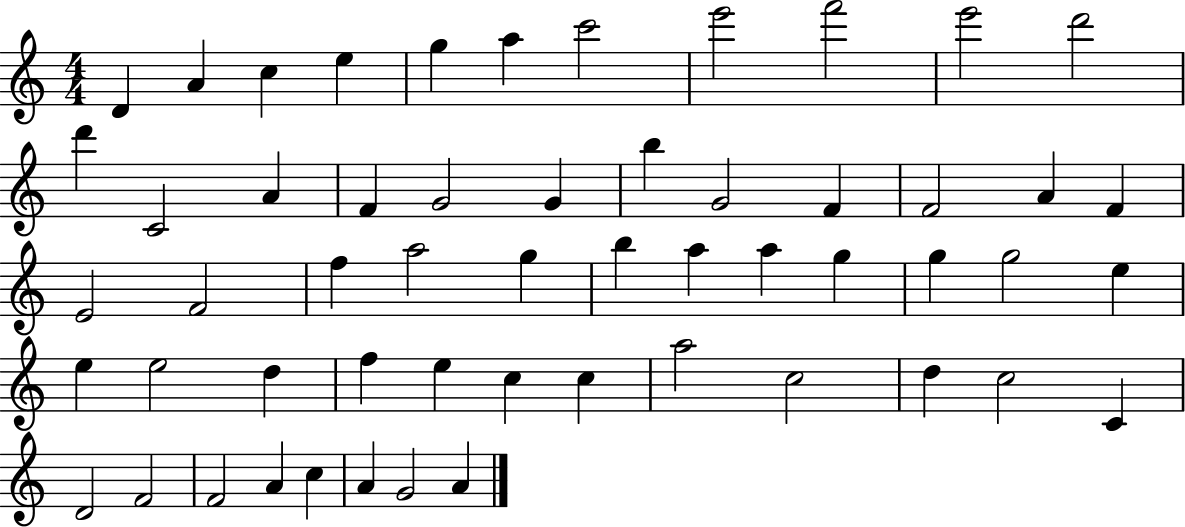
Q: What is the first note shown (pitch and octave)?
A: D4